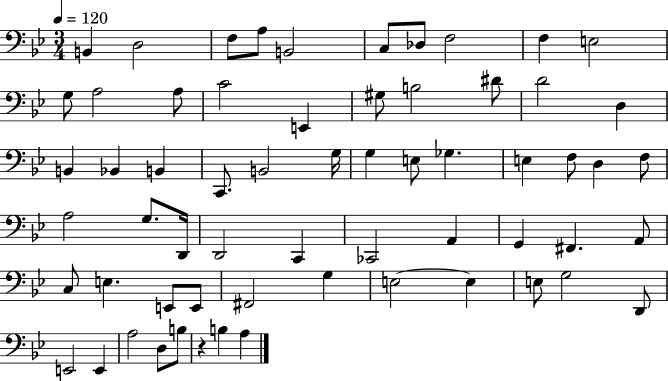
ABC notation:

X:1
T:
M:3/4
L:1/8
Q:1/4=120
K:Bb clef=bass
=B,,2 D,4 | F, A, =B,,4 | C, _D, F,4 | F,2 =E,4 |
G, A,4 A, | C4 =E,,2 | ^G, =B,4 ^D | D4 D,2 |
=B,,2 _B,,2 =B,,2 | C,,3/2 =B,,4 G,/2 | G,2 =E, _G,3 | =E,2 F, D,2 F, |
A,4 G,3/2 D,,/2 | D,,4 C,,2 | _C,,4 A,,2 | G,,2 ^F,,3 A,, |
C, =E,3 =E,, =E,, | ^F,,4 G,2 | =E,4- =E,2 | =E, G,4 D,, |
=E,,4 =E,,2 | A,4 D, =B, | z2 =B,2 A,2 |]